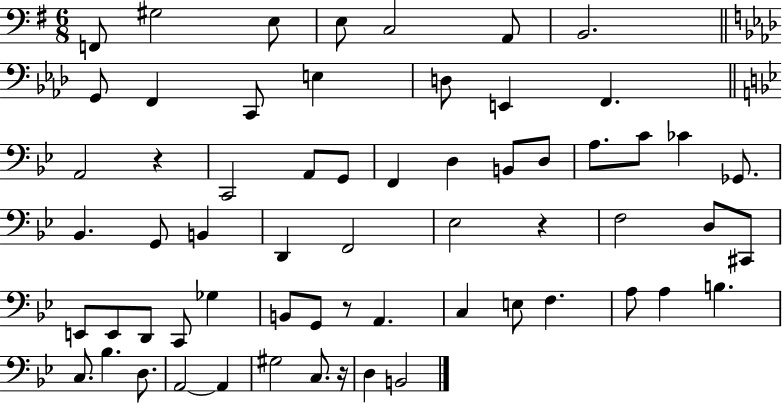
F2/e G#3/h E3/e E3/e C3/h A2/e B2/h. G2/e F2/q C2/e E3/q D3/e E2/q F2/q. A2/h R/q C2/h A2/e G2/e F2/q D3/q B2/e D3/e A3/e. C4/e Cb4/q Gb2/e. Bb2/q. G2/e B2/q D2/q F2/h Eb3/h R/q F3/h D3/e C#2/e E2/e E2/e D2/e C2/e Gb3/q B2/e G2/e R/e A2/q. C3/q E3/e F3/q. A3/e A3/q B3/q. C3/e. Bb3/q. D3/e. A2/h A2/q G#3/h C3/e. R/s D3/q B2/h